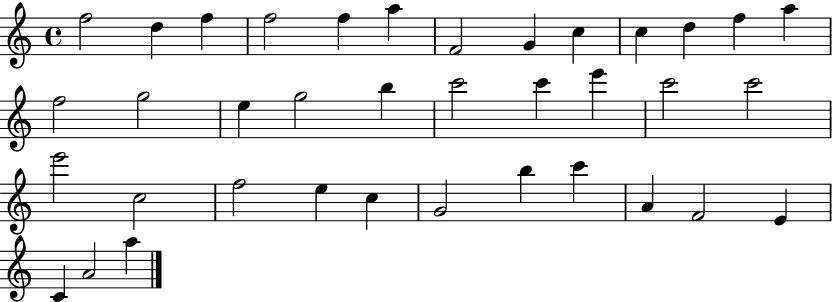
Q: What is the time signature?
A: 4/4